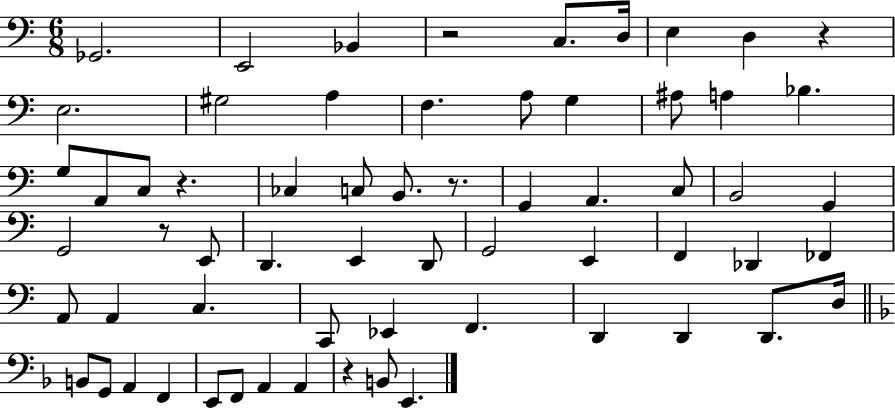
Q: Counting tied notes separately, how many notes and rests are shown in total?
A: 63